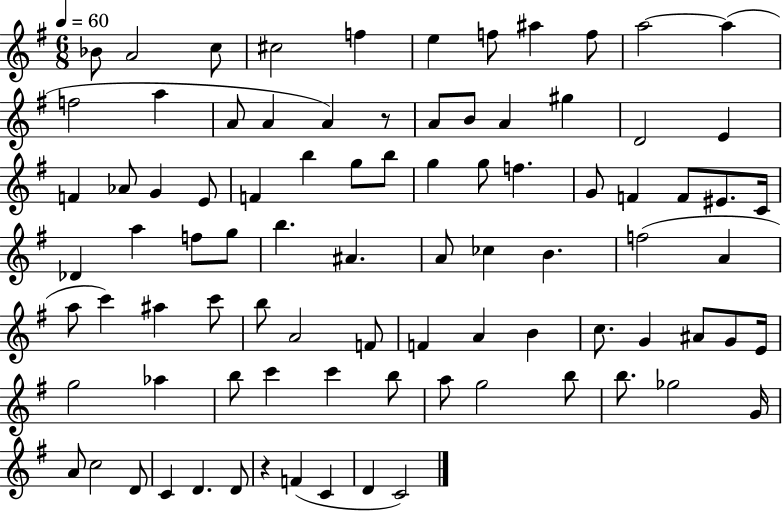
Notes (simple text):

Bb4/e A4/h C5/e C#5/h F5/q E5/q F5/e A#5/q F5/e A5/h A5/q F5/h A5/q A4/e A4/q A4/q R/e A4/e B4/e A4/q G#5/q D4/h E4/q F4/q Ab4/e G4/q E4/e F4/q B5/q G5/e B5/e G5/q G5/e F5/q. G4/e F4/q F4/e E#4/e. C4/s Db4/q A5/q F5/e G5/e B5/q. A#4/q. A4/e Cb5/q B4/q. F5/h A4/q A5/e C6/q A#5/q C6/e B5/e A4/h F4/e F4/q A4/q B4/q C5/e. G4/q A#4/e G4/e E4/s G5/h Ab5/q B5/e C6/q C6/q B5/e A5/e G5/h B5/e B5/e. Gb5/h G4/s A4/e C5/h D4/e C4/q D4/q. D4/e R/q F4/q C4/q D4/q C4/h